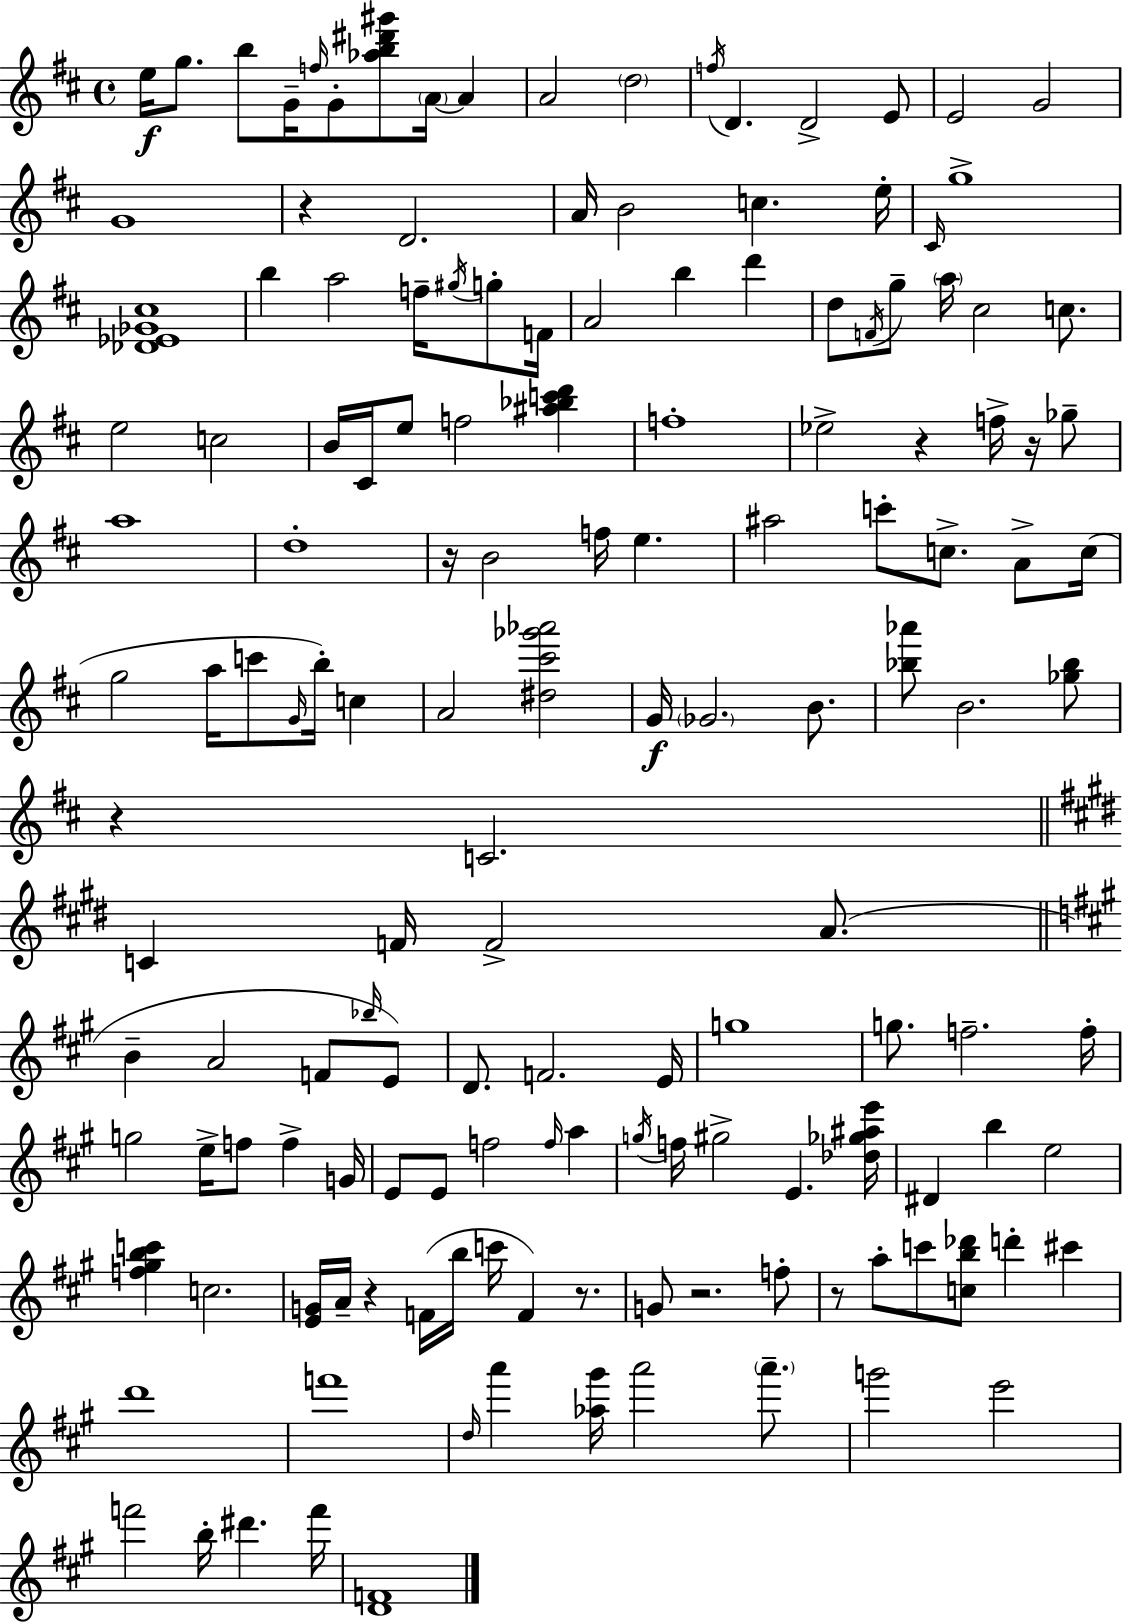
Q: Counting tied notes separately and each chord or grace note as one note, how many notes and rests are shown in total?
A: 149